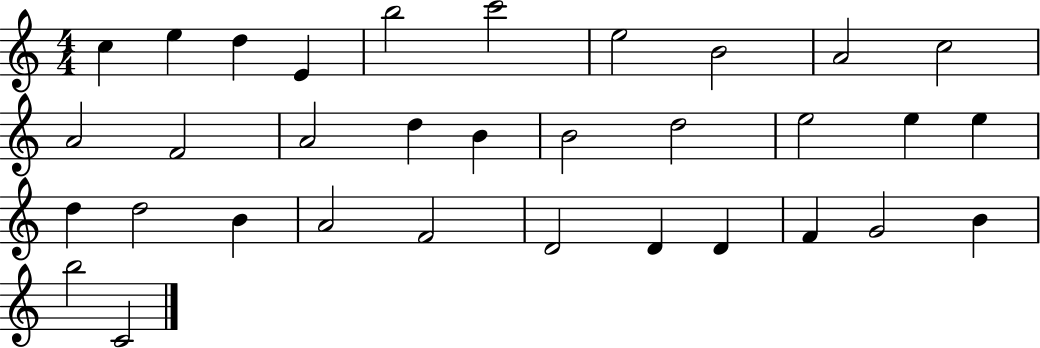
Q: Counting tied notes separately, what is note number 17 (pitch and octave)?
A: D5